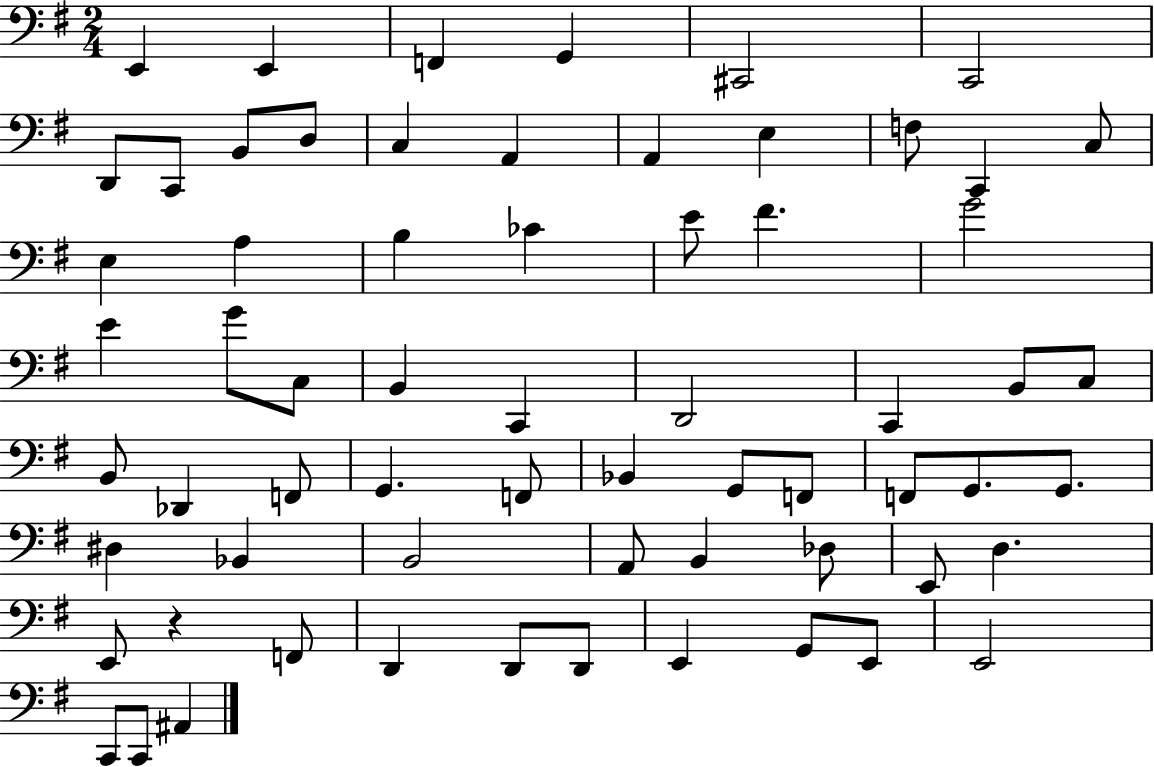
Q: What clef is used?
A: bass